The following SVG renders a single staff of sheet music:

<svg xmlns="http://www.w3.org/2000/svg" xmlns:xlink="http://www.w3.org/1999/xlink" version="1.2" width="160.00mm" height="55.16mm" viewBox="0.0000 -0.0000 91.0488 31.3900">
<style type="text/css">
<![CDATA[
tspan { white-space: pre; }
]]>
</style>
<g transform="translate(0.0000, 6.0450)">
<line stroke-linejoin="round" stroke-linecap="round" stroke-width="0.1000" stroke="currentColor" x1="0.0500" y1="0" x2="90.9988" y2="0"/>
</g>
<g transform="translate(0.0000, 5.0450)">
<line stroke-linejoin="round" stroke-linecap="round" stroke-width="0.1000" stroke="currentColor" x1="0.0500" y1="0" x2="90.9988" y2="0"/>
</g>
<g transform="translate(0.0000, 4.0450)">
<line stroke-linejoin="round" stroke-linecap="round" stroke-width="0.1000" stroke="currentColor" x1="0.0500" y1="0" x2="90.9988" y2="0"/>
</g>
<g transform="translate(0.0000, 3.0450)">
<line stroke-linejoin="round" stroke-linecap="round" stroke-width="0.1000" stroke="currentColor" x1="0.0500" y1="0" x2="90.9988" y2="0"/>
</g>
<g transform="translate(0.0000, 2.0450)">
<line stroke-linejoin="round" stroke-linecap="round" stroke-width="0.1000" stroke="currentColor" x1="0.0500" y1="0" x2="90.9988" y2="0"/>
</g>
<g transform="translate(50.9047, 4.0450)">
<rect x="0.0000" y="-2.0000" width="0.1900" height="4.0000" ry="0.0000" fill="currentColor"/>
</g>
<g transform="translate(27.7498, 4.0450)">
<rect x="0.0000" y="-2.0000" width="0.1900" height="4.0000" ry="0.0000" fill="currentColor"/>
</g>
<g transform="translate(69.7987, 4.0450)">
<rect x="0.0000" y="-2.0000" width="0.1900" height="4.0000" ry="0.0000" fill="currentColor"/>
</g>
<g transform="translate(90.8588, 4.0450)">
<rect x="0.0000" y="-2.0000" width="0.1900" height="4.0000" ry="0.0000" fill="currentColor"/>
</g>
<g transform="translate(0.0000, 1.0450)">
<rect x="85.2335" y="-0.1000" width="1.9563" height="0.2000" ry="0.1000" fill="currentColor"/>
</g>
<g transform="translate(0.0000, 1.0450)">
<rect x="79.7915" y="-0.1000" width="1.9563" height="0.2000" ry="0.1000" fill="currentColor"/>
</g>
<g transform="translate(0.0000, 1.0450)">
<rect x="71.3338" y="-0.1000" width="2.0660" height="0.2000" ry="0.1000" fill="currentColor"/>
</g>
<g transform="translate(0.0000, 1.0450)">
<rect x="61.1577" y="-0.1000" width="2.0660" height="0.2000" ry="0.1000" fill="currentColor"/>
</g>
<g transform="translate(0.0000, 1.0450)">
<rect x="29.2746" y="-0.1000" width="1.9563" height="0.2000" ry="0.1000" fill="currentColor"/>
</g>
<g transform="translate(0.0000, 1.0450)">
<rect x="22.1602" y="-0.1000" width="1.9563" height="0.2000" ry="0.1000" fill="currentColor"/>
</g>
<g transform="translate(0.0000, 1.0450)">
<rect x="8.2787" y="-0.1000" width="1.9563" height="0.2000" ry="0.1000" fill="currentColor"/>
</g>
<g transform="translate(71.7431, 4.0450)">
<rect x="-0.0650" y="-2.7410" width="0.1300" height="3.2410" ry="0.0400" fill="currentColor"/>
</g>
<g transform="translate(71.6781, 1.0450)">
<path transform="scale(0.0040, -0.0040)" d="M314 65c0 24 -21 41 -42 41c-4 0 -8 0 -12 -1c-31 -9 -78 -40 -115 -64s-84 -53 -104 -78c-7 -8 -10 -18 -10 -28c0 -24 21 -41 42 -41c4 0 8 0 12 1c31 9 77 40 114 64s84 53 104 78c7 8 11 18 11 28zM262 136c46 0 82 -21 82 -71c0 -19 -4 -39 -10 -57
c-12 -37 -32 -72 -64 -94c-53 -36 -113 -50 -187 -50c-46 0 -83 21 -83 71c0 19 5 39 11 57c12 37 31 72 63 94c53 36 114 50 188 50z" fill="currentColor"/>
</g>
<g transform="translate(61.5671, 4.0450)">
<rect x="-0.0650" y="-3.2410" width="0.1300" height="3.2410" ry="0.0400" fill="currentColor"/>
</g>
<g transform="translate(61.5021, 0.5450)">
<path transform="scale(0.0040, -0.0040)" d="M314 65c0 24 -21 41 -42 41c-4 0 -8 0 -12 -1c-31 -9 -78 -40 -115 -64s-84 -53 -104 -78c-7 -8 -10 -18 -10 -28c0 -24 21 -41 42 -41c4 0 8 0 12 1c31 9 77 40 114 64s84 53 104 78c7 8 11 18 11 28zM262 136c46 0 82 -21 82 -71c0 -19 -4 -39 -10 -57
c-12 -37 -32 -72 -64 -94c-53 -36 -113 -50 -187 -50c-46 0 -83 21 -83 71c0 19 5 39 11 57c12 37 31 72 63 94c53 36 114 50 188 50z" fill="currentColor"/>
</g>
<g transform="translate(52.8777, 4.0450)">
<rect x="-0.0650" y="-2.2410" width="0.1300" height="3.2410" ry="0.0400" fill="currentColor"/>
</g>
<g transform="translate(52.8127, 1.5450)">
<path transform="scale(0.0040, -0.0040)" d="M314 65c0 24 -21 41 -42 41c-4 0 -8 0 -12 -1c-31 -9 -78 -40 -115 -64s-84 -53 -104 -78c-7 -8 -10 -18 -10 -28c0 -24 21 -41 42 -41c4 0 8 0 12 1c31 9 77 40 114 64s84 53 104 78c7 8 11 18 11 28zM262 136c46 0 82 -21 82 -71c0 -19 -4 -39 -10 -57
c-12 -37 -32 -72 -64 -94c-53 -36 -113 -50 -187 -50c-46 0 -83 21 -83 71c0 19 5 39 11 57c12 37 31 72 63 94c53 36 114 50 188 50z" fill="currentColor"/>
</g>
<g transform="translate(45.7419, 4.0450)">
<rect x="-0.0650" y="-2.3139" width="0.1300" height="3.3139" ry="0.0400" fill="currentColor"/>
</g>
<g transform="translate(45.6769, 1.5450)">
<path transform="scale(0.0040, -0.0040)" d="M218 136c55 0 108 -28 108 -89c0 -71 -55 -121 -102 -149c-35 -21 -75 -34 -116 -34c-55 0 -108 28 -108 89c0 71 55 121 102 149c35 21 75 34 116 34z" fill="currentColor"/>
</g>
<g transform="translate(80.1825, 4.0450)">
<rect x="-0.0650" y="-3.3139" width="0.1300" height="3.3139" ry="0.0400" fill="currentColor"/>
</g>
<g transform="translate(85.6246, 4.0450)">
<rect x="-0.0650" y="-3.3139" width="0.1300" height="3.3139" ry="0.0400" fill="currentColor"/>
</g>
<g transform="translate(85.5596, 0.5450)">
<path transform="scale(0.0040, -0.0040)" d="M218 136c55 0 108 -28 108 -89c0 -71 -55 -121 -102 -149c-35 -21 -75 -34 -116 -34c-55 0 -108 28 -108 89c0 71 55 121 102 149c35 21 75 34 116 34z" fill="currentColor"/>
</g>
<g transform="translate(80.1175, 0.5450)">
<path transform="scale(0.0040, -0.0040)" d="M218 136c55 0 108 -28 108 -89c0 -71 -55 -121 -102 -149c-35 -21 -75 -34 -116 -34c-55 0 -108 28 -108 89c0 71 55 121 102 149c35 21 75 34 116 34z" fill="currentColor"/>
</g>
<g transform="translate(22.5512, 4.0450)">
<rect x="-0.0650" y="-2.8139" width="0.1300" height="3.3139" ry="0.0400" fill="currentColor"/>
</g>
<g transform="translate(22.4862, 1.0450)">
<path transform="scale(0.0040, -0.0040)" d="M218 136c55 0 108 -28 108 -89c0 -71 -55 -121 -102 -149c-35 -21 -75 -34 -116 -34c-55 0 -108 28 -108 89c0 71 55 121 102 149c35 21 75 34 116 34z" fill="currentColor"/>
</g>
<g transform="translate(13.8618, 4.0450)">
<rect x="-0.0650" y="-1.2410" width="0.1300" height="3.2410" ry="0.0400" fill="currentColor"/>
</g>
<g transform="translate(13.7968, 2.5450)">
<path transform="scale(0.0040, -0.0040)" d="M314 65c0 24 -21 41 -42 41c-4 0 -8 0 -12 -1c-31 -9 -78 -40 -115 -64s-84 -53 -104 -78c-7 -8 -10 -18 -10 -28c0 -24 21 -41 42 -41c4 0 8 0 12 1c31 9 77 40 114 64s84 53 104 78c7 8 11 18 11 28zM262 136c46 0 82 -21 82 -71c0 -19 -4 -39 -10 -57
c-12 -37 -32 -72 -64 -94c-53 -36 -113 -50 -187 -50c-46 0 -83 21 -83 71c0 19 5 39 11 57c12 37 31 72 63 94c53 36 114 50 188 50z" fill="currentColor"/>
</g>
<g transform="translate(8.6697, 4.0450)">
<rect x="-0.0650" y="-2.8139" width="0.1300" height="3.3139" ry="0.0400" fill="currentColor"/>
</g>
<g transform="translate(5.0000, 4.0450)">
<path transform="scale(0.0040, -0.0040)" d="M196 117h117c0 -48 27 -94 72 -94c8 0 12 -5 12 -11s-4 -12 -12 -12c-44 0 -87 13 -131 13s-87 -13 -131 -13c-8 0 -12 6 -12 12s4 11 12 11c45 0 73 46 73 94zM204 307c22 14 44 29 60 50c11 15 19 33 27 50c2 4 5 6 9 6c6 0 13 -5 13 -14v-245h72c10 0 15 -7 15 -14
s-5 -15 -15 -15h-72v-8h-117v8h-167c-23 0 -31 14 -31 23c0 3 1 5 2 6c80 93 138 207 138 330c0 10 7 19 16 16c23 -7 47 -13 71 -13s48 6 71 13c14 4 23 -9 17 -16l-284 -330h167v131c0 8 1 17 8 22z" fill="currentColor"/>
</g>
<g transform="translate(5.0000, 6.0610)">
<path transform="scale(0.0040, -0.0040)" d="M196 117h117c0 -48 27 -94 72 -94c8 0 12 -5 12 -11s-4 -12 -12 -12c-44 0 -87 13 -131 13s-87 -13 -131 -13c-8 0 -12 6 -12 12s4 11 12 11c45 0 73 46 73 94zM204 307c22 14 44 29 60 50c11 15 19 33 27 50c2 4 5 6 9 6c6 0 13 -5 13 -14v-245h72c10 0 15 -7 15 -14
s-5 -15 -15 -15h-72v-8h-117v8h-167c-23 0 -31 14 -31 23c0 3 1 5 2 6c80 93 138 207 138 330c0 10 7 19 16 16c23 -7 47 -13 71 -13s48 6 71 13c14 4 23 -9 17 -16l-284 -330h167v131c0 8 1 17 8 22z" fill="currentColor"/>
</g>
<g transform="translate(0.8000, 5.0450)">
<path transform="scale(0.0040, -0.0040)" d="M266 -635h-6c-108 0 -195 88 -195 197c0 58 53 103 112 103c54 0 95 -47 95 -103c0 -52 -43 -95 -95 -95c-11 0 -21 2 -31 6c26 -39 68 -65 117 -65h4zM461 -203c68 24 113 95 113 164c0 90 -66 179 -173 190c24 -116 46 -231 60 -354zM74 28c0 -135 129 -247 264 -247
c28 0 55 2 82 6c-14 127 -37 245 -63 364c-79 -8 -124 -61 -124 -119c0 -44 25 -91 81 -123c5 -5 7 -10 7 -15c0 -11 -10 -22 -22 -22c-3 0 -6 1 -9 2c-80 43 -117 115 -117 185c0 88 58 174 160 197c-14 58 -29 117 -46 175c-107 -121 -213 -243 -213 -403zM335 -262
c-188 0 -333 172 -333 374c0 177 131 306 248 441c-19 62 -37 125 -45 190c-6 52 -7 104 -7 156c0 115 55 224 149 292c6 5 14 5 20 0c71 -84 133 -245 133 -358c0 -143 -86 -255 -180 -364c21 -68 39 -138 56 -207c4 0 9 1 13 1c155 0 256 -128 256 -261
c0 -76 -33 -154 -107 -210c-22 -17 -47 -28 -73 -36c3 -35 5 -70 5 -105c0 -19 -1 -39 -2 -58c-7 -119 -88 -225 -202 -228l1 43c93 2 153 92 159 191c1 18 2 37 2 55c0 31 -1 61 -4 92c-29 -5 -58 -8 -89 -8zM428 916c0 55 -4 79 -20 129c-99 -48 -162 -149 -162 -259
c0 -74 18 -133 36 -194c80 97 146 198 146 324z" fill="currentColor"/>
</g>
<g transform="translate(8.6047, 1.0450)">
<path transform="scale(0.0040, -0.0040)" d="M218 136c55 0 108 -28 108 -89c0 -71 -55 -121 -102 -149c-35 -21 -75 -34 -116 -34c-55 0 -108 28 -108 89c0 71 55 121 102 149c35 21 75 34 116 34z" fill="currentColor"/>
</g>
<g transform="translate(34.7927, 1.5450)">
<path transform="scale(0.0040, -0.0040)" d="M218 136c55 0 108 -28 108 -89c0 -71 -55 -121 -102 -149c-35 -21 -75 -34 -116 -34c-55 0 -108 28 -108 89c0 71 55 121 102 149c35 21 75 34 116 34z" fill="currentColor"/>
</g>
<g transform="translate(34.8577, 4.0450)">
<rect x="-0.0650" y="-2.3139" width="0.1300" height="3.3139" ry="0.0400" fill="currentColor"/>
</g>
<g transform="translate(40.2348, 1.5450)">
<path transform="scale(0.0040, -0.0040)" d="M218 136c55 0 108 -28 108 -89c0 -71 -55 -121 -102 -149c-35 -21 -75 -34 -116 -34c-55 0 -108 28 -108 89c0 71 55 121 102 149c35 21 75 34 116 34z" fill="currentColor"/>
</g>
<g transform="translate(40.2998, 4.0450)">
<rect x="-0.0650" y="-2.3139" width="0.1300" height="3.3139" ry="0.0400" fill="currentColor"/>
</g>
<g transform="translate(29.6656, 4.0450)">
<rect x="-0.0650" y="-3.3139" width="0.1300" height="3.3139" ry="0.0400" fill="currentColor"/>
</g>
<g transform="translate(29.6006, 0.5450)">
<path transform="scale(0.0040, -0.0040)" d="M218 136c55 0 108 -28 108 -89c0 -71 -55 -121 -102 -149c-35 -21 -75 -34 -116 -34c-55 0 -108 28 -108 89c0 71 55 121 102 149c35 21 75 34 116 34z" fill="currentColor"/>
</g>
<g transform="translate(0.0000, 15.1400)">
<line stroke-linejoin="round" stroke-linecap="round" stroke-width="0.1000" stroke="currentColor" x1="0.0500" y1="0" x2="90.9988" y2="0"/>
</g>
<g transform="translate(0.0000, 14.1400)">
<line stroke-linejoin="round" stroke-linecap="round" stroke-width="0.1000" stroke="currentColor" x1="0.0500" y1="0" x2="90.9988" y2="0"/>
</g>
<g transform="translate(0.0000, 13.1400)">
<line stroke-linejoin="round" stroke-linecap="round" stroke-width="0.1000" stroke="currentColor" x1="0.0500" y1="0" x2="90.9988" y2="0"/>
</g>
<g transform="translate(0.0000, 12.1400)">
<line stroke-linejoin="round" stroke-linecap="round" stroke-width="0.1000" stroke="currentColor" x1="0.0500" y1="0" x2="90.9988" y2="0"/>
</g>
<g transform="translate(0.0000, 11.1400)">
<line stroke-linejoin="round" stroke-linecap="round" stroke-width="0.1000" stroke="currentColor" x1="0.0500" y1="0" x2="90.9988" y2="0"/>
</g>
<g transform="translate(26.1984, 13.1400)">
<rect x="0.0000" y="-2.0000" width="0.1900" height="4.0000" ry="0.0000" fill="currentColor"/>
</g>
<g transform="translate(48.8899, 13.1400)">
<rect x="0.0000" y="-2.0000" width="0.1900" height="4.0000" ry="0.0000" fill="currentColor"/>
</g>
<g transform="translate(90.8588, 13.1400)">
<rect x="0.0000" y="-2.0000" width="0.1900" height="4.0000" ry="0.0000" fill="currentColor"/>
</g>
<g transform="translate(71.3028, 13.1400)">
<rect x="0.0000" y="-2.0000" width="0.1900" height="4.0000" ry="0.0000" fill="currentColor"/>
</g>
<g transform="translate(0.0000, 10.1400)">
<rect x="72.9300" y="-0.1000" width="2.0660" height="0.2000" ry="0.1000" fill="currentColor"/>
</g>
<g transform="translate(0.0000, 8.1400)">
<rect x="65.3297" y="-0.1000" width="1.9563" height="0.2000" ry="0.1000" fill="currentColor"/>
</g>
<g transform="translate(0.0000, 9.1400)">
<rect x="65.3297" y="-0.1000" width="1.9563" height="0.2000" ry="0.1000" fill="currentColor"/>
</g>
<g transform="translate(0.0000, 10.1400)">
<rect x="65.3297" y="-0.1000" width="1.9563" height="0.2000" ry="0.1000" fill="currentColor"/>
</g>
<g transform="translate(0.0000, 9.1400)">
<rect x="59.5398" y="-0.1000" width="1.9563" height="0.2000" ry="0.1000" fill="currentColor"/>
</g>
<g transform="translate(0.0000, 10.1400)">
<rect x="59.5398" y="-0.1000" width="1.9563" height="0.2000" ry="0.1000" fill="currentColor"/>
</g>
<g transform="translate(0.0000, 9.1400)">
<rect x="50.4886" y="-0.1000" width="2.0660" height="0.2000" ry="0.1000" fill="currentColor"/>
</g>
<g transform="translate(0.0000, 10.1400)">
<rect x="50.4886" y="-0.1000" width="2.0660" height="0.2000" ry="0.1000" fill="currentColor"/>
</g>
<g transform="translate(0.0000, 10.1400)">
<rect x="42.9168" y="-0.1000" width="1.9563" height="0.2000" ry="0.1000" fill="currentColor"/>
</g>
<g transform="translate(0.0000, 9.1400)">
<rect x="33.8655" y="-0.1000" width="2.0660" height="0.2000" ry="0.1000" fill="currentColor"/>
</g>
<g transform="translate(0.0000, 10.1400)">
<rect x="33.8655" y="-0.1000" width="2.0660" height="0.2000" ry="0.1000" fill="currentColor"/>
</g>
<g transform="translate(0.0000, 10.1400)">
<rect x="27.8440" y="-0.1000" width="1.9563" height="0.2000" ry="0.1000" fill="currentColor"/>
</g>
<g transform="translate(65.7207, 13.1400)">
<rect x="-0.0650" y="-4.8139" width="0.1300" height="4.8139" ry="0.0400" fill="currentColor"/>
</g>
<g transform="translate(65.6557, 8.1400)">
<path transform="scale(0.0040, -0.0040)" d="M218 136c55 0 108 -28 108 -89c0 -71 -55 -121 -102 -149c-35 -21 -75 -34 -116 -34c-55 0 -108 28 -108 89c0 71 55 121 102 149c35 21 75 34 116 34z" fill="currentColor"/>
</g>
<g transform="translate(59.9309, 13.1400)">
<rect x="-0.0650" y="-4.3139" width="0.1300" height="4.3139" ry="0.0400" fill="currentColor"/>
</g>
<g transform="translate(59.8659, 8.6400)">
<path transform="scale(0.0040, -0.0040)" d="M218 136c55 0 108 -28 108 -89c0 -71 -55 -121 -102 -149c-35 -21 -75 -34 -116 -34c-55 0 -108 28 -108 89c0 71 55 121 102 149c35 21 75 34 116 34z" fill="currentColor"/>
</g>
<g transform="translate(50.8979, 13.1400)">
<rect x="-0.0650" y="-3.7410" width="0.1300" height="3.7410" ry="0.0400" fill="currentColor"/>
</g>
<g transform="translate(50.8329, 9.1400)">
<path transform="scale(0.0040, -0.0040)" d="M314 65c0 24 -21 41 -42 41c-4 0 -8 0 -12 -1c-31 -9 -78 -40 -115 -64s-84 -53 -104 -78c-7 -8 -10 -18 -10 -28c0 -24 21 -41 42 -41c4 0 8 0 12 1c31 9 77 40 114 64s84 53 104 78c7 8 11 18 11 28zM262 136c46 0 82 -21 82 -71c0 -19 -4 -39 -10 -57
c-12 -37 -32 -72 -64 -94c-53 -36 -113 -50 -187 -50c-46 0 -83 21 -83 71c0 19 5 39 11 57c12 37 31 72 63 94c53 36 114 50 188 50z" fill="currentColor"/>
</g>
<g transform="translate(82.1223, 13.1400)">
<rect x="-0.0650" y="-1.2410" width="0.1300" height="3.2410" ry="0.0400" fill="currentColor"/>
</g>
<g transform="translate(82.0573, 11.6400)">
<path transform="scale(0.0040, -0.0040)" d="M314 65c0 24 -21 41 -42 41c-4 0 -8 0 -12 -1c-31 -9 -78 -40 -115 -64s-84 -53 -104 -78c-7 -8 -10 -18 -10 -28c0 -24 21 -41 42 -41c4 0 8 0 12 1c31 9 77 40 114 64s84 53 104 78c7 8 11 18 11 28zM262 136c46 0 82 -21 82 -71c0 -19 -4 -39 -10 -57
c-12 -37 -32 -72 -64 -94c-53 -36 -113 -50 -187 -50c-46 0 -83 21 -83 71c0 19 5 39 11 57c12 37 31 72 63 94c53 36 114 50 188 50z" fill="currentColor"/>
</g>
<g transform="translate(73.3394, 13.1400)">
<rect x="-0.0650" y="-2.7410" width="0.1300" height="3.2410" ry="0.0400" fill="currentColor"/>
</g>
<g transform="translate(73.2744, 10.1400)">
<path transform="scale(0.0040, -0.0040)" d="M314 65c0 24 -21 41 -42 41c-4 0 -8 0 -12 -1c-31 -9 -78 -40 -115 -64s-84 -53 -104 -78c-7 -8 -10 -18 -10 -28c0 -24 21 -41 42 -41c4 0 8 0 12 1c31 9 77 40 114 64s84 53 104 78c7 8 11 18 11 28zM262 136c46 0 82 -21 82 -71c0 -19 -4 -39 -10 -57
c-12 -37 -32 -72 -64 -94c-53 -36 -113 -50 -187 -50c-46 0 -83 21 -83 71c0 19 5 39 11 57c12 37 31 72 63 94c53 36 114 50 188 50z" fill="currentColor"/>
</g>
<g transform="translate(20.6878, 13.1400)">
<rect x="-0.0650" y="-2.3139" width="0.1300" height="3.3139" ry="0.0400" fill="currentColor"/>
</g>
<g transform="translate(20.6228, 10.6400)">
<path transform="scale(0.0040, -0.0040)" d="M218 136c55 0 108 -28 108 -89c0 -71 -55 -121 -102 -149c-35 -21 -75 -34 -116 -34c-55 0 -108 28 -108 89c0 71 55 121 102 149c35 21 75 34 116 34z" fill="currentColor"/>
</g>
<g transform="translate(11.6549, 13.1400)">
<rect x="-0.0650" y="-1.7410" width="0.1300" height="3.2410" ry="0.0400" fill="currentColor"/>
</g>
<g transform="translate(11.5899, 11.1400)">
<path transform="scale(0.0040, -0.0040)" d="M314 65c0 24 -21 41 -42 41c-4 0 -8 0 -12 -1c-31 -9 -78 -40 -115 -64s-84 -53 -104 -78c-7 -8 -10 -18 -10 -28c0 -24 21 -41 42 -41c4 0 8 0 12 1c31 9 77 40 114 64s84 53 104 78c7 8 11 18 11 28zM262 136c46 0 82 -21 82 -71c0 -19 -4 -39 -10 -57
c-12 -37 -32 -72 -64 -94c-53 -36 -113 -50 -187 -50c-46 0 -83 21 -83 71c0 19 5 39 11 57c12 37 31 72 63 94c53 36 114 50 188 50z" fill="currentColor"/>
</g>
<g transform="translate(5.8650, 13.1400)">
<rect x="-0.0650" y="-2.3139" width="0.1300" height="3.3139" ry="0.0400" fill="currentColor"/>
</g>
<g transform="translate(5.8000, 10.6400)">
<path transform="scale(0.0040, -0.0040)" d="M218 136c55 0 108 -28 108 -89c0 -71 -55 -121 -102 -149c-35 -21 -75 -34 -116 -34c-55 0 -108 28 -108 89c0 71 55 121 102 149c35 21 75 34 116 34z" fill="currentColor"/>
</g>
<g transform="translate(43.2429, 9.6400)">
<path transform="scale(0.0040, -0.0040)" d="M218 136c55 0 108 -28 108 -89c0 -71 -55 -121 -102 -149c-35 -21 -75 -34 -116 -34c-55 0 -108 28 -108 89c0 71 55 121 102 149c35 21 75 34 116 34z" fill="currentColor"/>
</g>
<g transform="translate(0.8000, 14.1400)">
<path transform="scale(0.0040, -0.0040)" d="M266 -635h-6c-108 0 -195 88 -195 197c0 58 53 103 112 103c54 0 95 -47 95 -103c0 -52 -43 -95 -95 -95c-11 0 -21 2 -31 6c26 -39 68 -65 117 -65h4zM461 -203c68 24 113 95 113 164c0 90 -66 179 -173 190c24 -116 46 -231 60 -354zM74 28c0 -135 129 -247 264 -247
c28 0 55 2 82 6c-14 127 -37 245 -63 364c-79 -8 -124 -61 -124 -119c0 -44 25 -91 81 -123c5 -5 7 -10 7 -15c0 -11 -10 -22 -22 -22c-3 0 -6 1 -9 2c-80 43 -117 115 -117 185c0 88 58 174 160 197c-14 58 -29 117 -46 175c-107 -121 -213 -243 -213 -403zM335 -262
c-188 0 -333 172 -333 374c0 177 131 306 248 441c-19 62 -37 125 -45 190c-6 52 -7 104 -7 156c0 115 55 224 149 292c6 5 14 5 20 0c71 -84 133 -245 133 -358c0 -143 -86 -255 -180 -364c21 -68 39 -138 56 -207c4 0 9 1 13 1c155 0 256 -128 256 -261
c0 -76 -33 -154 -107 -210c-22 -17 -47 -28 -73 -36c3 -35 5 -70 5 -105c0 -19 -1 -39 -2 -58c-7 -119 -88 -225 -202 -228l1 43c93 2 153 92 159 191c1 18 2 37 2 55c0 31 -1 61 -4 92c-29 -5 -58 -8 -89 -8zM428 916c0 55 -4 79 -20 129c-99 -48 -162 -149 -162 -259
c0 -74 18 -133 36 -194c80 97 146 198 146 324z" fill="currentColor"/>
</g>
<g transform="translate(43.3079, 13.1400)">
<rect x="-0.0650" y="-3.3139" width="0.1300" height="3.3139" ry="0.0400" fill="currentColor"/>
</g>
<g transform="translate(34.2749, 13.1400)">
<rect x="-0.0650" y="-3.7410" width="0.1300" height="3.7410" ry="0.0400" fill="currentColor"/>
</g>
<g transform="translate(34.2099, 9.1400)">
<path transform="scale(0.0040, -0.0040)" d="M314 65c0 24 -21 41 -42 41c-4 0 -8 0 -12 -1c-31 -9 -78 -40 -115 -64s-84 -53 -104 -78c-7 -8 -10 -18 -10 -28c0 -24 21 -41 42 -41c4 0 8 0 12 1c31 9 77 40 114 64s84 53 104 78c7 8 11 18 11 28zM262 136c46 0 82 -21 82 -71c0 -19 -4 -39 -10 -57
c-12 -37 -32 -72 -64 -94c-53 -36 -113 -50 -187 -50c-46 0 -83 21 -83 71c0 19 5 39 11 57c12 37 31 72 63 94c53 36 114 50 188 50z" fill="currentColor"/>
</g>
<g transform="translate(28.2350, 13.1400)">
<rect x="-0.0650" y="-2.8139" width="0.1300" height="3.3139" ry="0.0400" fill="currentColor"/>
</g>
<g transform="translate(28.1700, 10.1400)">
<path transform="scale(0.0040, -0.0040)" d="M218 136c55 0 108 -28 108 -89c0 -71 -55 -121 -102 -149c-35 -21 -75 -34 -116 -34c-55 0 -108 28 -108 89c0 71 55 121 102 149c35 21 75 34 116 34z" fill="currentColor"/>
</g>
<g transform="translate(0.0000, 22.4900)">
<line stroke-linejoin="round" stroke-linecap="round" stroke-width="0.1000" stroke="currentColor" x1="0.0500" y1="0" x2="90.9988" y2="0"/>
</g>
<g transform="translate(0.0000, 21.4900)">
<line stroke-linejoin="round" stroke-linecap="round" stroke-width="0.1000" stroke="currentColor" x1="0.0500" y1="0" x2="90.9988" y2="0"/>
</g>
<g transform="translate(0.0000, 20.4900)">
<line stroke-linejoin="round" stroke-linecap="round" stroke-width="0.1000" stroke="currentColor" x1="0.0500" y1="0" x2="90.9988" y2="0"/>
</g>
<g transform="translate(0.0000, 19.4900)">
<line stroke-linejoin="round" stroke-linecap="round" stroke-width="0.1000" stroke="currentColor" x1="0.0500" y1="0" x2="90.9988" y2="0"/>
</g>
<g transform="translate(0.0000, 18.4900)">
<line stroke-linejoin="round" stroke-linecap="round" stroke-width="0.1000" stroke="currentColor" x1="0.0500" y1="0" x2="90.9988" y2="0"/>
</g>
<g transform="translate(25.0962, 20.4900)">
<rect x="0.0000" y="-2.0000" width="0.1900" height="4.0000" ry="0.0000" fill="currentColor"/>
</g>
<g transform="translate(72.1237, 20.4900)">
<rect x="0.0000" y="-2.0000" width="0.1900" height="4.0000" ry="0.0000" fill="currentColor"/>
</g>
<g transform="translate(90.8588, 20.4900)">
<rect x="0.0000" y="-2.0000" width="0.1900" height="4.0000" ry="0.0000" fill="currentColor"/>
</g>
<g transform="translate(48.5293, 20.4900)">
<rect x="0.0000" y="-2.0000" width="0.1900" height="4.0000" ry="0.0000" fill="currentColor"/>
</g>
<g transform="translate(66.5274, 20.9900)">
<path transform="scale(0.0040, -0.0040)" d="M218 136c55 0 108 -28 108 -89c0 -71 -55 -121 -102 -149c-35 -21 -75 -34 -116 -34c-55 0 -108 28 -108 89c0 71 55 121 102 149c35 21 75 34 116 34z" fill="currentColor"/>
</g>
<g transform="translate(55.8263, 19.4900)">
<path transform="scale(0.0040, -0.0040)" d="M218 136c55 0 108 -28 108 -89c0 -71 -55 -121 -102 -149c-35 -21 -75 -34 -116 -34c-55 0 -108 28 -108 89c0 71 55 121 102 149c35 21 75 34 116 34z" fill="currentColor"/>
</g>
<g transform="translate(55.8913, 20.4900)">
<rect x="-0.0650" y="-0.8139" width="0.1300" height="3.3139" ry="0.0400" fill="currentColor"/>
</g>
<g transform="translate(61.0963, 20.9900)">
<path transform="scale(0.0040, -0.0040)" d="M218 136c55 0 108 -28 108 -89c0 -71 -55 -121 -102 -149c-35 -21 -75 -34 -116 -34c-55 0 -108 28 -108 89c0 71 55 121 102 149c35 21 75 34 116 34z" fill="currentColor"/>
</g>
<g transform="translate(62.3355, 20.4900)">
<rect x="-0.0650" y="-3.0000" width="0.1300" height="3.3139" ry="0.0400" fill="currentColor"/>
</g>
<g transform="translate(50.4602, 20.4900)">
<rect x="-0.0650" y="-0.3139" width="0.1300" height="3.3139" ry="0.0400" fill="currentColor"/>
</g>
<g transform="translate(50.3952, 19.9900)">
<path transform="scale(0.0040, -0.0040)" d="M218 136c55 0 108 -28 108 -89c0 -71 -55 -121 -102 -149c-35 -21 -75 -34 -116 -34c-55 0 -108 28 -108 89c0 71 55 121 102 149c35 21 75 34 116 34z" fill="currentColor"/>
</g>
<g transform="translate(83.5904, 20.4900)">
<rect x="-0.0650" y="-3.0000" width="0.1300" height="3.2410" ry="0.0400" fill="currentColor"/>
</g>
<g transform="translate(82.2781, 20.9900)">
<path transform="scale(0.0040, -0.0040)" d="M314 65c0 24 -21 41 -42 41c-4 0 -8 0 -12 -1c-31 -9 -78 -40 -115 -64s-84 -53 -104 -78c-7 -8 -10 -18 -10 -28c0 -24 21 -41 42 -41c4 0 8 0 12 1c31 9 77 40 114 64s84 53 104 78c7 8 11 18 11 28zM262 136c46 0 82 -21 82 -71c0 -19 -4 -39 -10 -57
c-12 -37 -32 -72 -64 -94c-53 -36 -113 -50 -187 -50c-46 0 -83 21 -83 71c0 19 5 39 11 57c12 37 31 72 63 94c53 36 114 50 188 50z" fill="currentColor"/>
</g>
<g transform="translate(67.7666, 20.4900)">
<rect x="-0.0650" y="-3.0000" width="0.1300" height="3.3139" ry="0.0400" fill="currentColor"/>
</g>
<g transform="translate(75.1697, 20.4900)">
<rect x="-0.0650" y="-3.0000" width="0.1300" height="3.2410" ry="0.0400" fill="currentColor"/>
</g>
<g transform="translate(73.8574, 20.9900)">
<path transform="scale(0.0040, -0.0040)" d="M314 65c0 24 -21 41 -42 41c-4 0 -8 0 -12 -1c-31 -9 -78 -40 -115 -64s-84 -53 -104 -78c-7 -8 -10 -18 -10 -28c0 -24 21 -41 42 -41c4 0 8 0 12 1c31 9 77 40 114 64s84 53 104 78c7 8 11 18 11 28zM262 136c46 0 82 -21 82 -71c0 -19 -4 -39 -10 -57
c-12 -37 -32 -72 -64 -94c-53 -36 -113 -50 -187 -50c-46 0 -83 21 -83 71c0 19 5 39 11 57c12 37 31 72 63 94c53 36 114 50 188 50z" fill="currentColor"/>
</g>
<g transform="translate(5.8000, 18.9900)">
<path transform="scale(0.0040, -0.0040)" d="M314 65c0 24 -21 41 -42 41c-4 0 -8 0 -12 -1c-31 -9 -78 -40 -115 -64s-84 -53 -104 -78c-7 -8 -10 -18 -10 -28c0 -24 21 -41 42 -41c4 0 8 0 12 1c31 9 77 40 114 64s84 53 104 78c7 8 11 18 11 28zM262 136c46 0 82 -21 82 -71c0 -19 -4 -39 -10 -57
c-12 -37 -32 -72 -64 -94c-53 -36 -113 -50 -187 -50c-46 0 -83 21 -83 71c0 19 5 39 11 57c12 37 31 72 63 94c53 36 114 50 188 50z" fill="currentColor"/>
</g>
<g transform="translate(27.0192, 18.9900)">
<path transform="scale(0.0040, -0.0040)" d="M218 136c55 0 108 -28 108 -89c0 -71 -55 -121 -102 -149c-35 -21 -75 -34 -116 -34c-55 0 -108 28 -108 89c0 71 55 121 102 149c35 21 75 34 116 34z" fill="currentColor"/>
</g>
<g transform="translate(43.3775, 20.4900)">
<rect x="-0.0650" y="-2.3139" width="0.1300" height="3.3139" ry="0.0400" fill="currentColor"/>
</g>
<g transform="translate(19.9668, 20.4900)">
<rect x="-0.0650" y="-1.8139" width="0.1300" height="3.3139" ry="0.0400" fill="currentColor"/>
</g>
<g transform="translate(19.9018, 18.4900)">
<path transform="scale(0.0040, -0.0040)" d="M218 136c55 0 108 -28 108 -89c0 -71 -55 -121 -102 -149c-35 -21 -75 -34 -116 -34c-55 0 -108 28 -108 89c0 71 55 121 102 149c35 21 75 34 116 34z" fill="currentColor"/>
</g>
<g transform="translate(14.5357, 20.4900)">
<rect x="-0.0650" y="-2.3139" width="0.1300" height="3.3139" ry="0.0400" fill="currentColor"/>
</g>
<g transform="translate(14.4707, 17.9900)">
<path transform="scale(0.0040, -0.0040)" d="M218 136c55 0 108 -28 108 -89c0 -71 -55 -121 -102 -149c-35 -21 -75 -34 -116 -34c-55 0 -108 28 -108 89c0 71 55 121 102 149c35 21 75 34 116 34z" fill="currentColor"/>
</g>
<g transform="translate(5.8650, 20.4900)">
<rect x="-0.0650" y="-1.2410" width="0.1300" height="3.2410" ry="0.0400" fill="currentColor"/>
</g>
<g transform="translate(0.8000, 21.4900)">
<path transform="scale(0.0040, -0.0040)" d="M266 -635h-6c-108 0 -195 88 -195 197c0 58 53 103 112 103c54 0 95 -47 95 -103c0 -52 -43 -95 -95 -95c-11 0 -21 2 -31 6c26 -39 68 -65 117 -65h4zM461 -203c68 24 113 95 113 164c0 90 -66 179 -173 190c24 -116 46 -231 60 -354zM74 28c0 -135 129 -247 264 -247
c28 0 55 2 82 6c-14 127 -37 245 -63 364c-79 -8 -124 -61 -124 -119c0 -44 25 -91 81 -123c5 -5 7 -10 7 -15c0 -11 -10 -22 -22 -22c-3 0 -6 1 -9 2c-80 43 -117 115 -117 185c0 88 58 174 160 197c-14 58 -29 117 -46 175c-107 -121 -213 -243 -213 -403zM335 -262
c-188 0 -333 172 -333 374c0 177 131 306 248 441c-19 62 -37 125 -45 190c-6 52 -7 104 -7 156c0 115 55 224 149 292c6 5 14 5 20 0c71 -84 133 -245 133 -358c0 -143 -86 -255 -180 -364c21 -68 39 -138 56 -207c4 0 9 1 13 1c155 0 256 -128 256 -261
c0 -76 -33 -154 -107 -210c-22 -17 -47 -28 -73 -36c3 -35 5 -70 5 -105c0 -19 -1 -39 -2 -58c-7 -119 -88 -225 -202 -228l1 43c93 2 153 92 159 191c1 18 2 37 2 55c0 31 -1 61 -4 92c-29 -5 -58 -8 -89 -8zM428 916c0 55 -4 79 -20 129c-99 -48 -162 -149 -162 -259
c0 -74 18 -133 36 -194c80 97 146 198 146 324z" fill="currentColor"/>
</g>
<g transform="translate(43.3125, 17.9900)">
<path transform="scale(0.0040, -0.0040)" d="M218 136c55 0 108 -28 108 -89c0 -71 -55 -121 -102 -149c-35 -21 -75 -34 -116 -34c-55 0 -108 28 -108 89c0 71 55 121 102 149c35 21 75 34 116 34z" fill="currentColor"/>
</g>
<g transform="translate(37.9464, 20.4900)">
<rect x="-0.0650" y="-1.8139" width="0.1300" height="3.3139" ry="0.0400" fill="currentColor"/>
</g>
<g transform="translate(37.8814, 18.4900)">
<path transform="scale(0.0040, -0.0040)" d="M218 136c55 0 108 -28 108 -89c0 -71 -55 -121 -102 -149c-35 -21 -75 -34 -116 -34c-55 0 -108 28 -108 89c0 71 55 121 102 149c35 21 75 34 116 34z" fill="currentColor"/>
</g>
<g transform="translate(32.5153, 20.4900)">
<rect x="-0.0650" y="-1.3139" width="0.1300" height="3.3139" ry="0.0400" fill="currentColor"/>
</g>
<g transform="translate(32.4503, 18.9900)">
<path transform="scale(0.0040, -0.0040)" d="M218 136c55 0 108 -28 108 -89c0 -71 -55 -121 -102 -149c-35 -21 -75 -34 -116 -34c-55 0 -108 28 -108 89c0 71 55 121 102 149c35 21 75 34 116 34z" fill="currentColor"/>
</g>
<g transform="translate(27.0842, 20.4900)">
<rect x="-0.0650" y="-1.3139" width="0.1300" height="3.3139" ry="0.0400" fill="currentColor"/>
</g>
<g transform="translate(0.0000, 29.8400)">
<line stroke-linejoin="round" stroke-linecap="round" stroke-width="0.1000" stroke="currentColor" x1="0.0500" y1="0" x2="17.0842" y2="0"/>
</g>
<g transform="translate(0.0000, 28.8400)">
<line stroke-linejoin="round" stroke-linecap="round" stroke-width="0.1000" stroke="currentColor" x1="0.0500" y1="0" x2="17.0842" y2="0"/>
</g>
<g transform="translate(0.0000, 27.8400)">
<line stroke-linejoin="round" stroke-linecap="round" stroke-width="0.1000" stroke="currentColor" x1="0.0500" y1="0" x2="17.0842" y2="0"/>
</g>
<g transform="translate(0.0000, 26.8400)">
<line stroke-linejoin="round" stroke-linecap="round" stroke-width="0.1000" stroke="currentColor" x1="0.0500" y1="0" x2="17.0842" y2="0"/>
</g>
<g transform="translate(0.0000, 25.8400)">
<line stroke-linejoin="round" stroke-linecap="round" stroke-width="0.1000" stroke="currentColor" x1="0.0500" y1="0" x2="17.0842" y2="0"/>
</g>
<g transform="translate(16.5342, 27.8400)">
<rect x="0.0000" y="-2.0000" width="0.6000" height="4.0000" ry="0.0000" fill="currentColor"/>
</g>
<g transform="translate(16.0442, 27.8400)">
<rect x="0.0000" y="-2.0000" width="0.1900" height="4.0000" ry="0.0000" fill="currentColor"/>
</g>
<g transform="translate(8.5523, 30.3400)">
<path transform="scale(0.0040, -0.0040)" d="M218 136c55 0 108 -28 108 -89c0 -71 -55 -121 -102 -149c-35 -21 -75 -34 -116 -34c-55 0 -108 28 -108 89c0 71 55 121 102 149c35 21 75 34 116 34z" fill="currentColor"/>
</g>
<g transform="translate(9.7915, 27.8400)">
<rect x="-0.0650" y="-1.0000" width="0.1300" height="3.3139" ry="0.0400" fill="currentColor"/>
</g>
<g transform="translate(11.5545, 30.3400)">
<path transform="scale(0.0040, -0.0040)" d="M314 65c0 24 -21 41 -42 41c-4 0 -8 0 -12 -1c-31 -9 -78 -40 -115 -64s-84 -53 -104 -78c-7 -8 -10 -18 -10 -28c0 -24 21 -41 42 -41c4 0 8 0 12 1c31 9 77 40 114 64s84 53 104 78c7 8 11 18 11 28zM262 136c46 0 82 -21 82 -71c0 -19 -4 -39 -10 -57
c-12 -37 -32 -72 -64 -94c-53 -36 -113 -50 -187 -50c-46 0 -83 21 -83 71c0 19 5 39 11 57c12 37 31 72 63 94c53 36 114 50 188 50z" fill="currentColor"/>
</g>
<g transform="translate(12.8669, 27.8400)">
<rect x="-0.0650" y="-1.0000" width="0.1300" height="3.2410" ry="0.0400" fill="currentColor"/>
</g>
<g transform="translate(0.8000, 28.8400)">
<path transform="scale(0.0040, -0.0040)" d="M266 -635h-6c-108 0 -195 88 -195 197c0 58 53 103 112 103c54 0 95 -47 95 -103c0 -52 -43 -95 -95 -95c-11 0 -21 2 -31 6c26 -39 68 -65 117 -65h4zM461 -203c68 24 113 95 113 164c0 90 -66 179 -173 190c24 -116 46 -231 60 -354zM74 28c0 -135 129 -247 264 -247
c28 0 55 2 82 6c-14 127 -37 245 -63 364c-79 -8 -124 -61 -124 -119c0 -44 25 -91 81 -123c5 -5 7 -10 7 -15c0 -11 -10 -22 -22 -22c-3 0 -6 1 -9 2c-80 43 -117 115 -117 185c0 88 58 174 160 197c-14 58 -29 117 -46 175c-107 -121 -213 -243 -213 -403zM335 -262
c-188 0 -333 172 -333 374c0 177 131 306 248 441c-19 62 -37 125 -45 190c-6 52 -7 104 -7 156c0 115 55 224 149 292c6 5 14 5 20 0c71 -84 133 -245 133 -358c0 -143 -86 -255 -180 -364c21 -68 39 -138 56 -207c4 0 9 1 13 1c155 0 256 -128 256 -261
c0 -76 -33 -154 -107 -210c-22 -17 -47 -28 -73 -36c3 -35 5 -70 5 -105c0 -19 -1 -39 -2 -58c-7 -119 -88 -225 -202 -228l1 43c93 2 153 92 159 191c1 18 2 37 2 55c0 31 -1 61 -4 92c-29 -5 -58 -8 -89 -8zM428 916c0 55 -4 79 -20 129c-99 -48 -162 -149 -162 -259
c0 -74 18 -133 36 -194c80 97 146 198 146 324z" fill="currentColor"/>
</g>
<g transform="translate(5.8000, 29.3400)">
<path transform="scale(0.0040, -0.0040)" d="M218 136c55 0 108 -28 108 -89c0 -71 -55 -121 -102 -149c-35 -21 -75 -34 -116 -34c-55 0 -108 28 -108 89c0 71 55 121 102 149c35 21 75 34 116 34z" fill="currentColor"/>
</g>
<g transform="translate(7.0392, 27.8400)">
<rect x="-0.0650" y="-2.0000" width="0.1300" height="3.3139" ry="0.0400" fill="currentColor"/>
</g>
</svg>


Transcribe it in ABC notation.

X:1
T:
M:4/4
L:1/8
K:C
a2 e4 a2 | b2 g2 g2 g2 | g4 b4 | a4 b2 b2 |
g2 f4 g2 | a2 c'4 b2 | c'4 d'2 e'2 | a4 e4 |
e4 g2 f2 | e2 e2 f2 g2 | c2 d2 A2 A2 | A4 A4 |
F2 D2 D4 |]